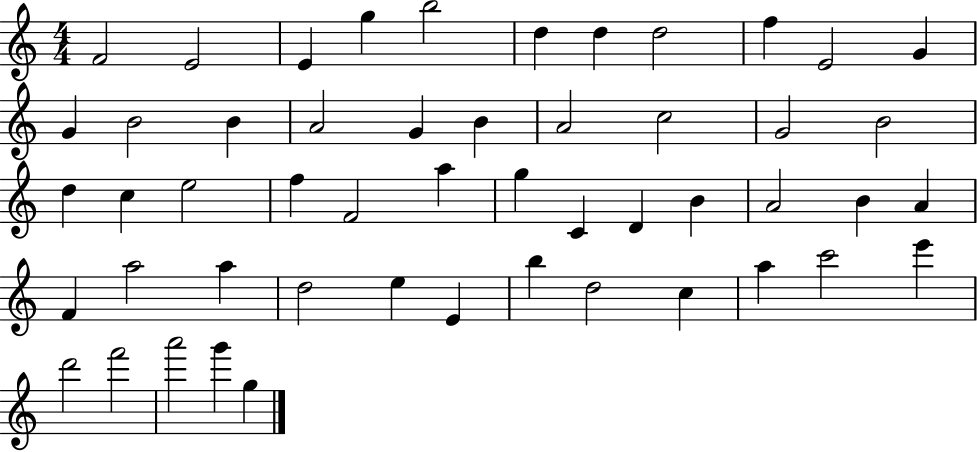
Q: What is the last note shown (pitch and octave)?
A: G5